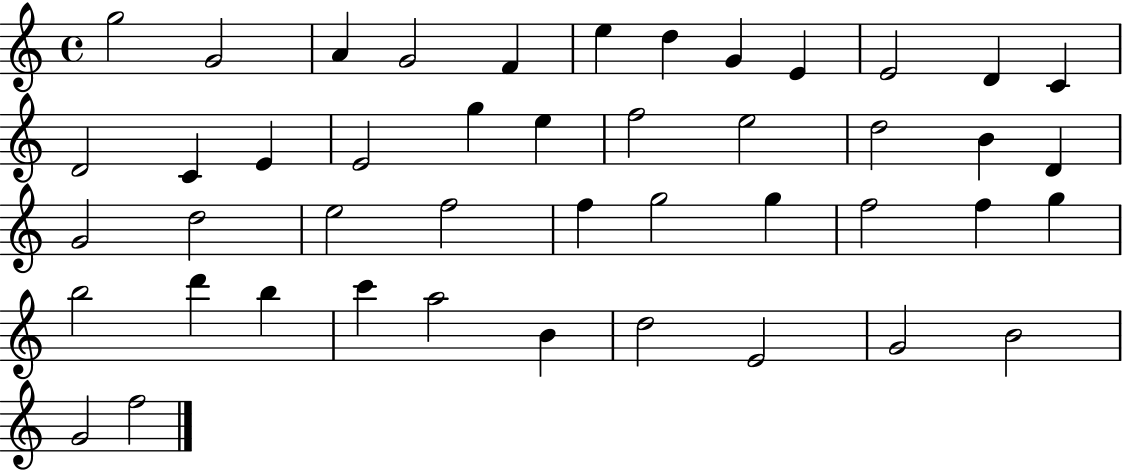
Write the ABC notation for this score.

X:1
T:
M:C
L:1/8
K:C
g4 G4 | A2 G4 F2 | e2 d2 G2 E2 | E4 D2 C2 |
D4 C2 E2 | E4 g2 e2 | f4 e4 | d4 B2 D2 |
G4 d4 | e4 f4 | f2 g4 g2 | f4 f2 g2 |
b4 d'2 b2 | c'2 a4 B2 | d4 E4 | G4 B4 |
G4 f4 |]